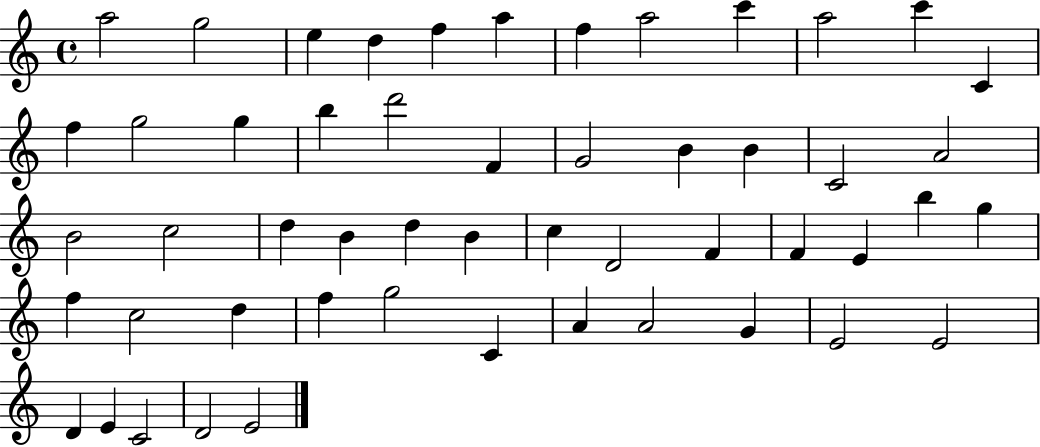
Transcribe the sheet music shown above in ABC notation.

X:1
T:
M:C
L:1/8
K:C
a4 g4 | e2 d2 f2 a2 | f2 a4 c'2 | a4 c'2 C2 |
f2 g4 g2 | b2 d'4 F2 | G4 B2 B2 | C4 A4 |
B4 c4 | d2 B2 d2 B2 | c2 D4 F2 | F2 E2 b2 g2 |
f2 c4 d2 | f2 g4 C2 | A2 A4 G2 | E4 E4 |
D2 E2 C4 | D4 E4 |]